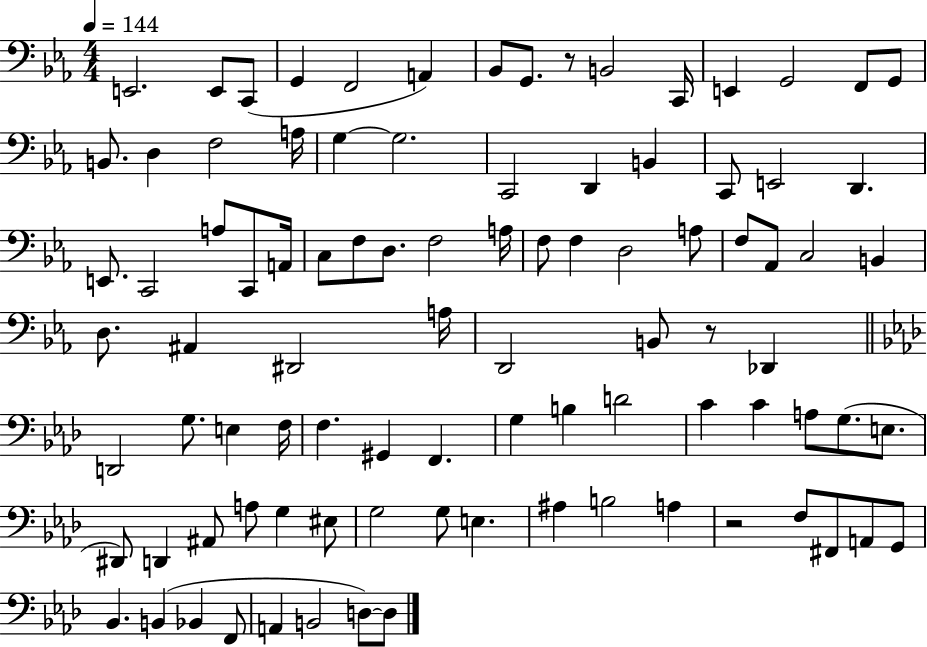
X:1
T:
M:4/4
L:1/8
Q:1/4=144
K:Eb clef=bass
=E,,6 =E,, (C,, | G,,2 F,,4 =A,,2) | B,, G,,3/2 z =B,,4 C,,/2 | =E,,2 G,,4 F,, G,, |
=B,,3/2 D,2 F,4 =A,/2 | G,2- G,6 | C,,4 D,,2 =B,,2 | C,, =E,,4 D,,3 |
=E,,3/2 C,,4 =A, C,, =A,,/2 | C, F, D,3/2 F,4 =A,/2 | F, F,2 D,4 =A, | F, A,, C,4 =B,,2 |
D,3/2 ^A,,2 ^D,,4 =A,/2 | D,,4 =B,, z _D,,2 ||
K:Ab clef=bass
=D,,4 G,3/2 =E,2 F,/2 | F,3 ^G,,2 F,,3 | G,2 =B,2 =D4 | C2 C2 =A, (G,3/2 =E,3/2 |
^D,,) =D,,2 ^A,, =A, G,2 ^E, | G,4 G, =E,3 | ^A,2 =B,4 =A,2 | z4 F, ^F,, =A,, G,, |
B,,3 (=B,,2 _B,,2 F,, | =A,,2 =B,,4 =D,-) =D, |]